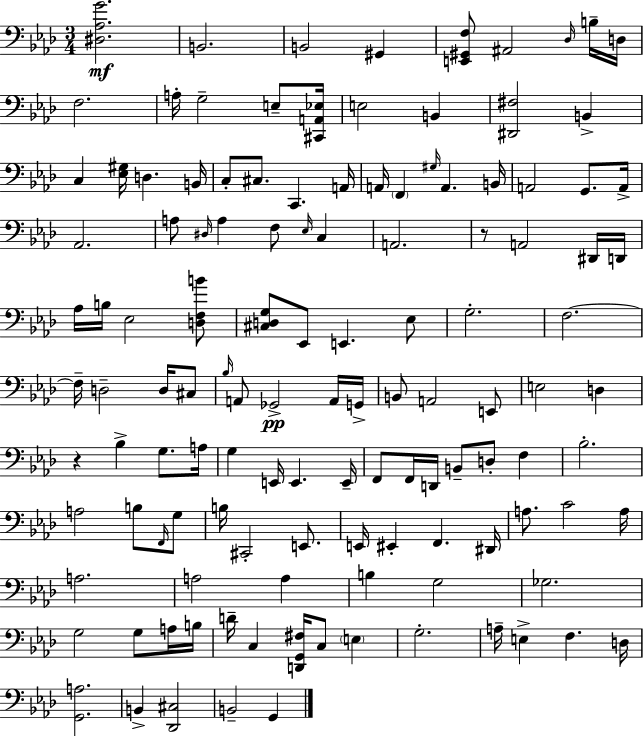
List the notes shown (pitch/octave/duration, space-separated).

[D#3,Ab3,G4]/h. B2/h. B2/h G#2/q [E2,G#2,F3]/e A#2/h {Db3/s} B3/s D3/s F3/h. A3/s G3/h E3/e [C#2,A2,Eb3]/s E3/h B2/q [D#2,F#3]/h B2/q C3/q [Eb3,G#3]/s D3/q. B2/s C3/e C#3/e. C2/q. A2/s A2/s F2/q {G#3/s} A2/q. B2/s A2/h G2/e. A2/s Ab2/h. A3/e {D#3/s} A3/q F3/e {Eb3/s} C3/q A2/h. R/e A2/h D#2/s D2/s Ab3/s B3/s Eb3/h [D3,F3,B4]/e [C#3,D3,G3]/e Eb2/e E2/q. Eb3/e G3/h. F3/h. F3/s D3/h D3/s C#3/e {Bb3/s} A2/e Gb2/h A2/s G2/s B2/e A2/h E2/e E3/h D3/q R/q Bb3/q G3/e. A3/s G3/q E2/s E2/q. E2/s F2/e F2/s D2/s B2/e D3/e F3/q Bb3/h. A3/h B3/e {F2/s} G3/e B3/s C#2/h E2/e. E2/s E#2/q F2/q. D#2/s A3/e. C4/h A3/s A3/h. A3/h A3/q B3/q G3/h Gb3/h. G3/h G3/e A3/s B3/s D4/s C3/q [D2,G2,F#3]/s C3/e E3/q G3/h. A3/s E3/q F3/q. D3/s [G2,A3]/h. B2/q [Db2,C#3]/h B2/h G2/q